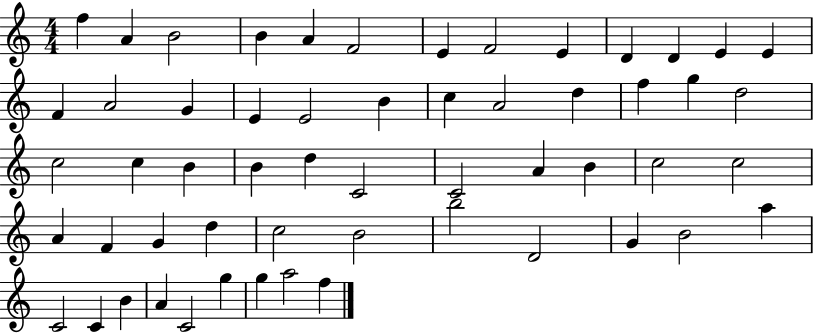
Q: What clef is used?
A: treble